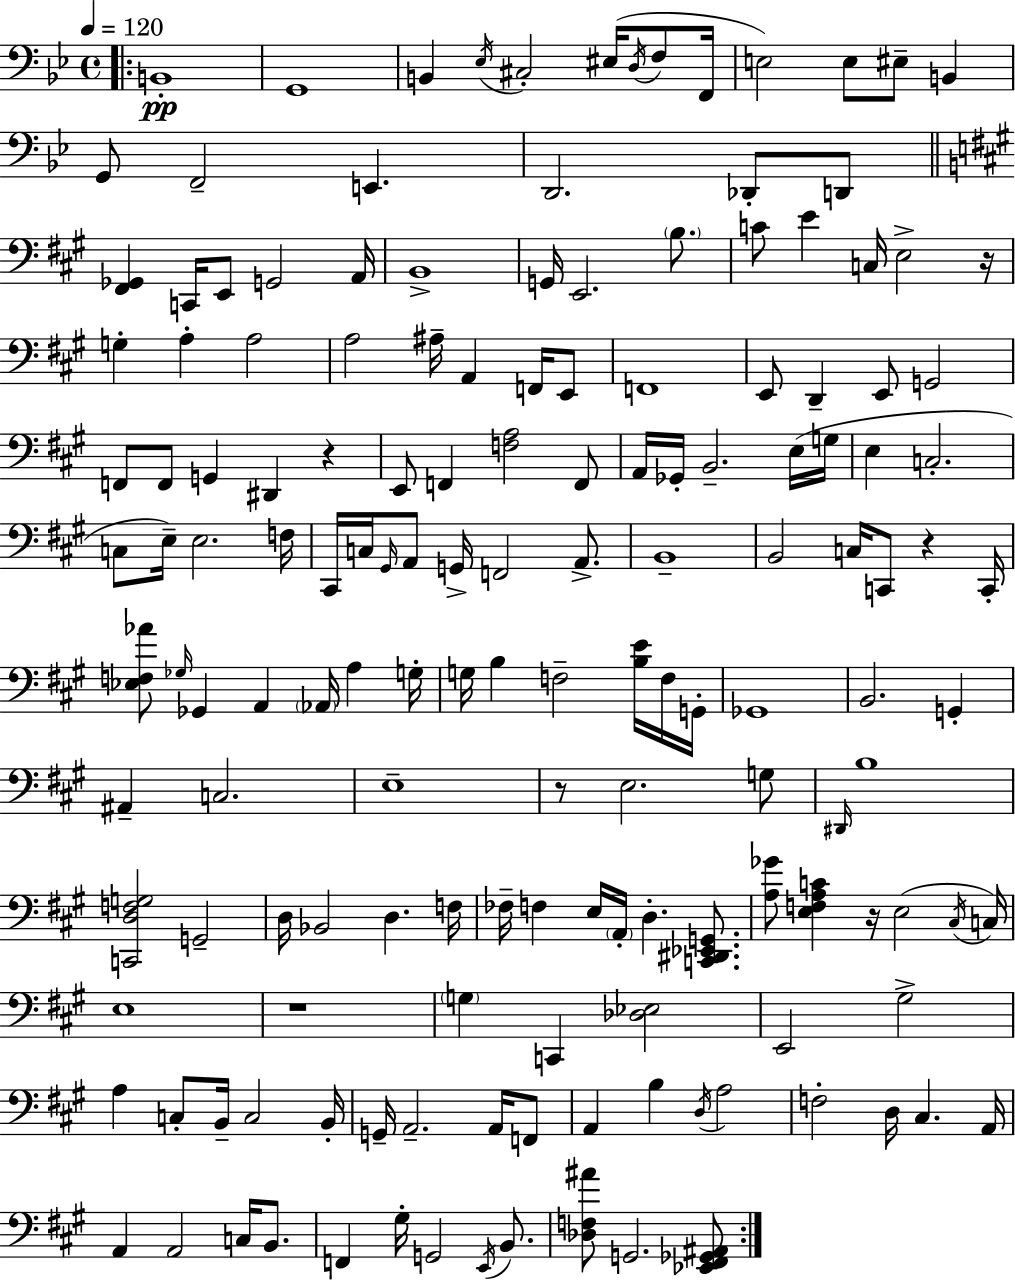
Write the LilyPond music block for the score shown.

{
  \clef bass
  \time 4/4
  \defaultTimeSignature
  \key bes \major
  \tempo 4 = 120
  \repeat volta 2 { \bar ".|:" b,1-.\pp | g,1 | b,4 \acciaccatura { ees16 } cis2-. eis16( \acciaccatura { d16 } f8 f,16 | e2) e8 eis8-- b,4 | \break g,8 f,2-- e,4. | d,2. des,8-. d,8 | \bar "||" \break \key a \major <fis, ges,>4 c,16 e,8 g,2 a,16 | b,1-> | g,16 e,2. \parenthesize b8. | c'8 e'4 c16 e2-> r16 | \break g4-. a4-. a2 | a2 ais16-- a,4 f,16 e,8 | f,1 | e,8 d,4-- e,8 g,2 | \break f,8 f,8 g,4 dis,4 r4 | e,8 f,4 <f a>2 f,8 | a,16 ges,16-. b,2.-- e16( g16 | e4 c2.-. | \break c8 e16--) e2. f16 | cis,16 c16 \grace { gis,16 } a,8 g,16-> f,2 a,8.-> | b,1-- | b,2 c16 c,8 r4 c,16-. | \break <ees f aes'>8 \grace { ges16 } ges,4 a,4 \parenthesize aes,16 a4 g16-. | g16 b4 f2-- <b e'>16 f16 g,16-. | ges,1 | b,2. g,4-. | \break ais,4-- c2. | e1-- | r8 e2. g8 | \grace { dis,16 } b1 | \break <c, d f g>2 g,2-- | d16 bes,2 d4. f16 | fes16-- f4 e16 \parenthesize a,16-. d4.-. <c, dis, ees, g,>8. | <a ges'>8 <e f a c'>4 r16 e2( \acciaccatura { cis16 } c16) | \break e1 | r1 | \parenthesize g4 c,4 <des ees>2 | e,2 gis2-> | \break a4 c8-. b,16-- c2 b,16-. | g,16-- a,2.-- a,16 f,8 | a,4 b4 \acciaccatura { d16 } a2 | f2-. d16 cis4. a,16 | \break a,4 a,2 c16 b,8. | f,4 gis16-. g,2 \acciaccatura { e,16 } b,8. | <des f ais'>8 g,2. <ees, fis, ges, ais,>8 | }
}